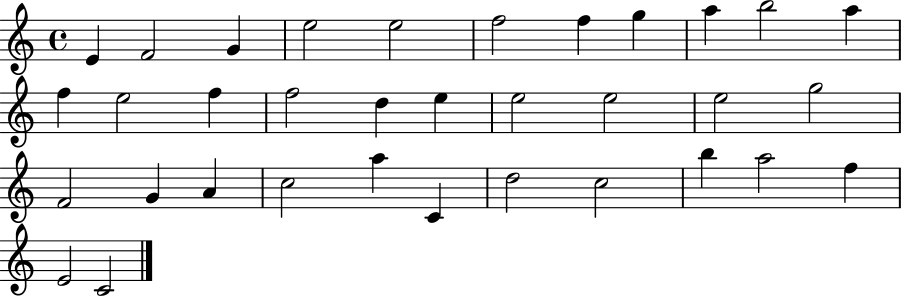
E4/q F4/h G4/q E5/h E5/h F5/h F5/q G5/q A5/q B5/h A5/q F5/q E5/h F5/q F5/h D5/q E5/q E5/h E5/h E5/h G5/h F4/h G4/q A4/q C5/h A5/q C4/q D5/h C5/h B5/q A5/h F5/q E4/h C4/h